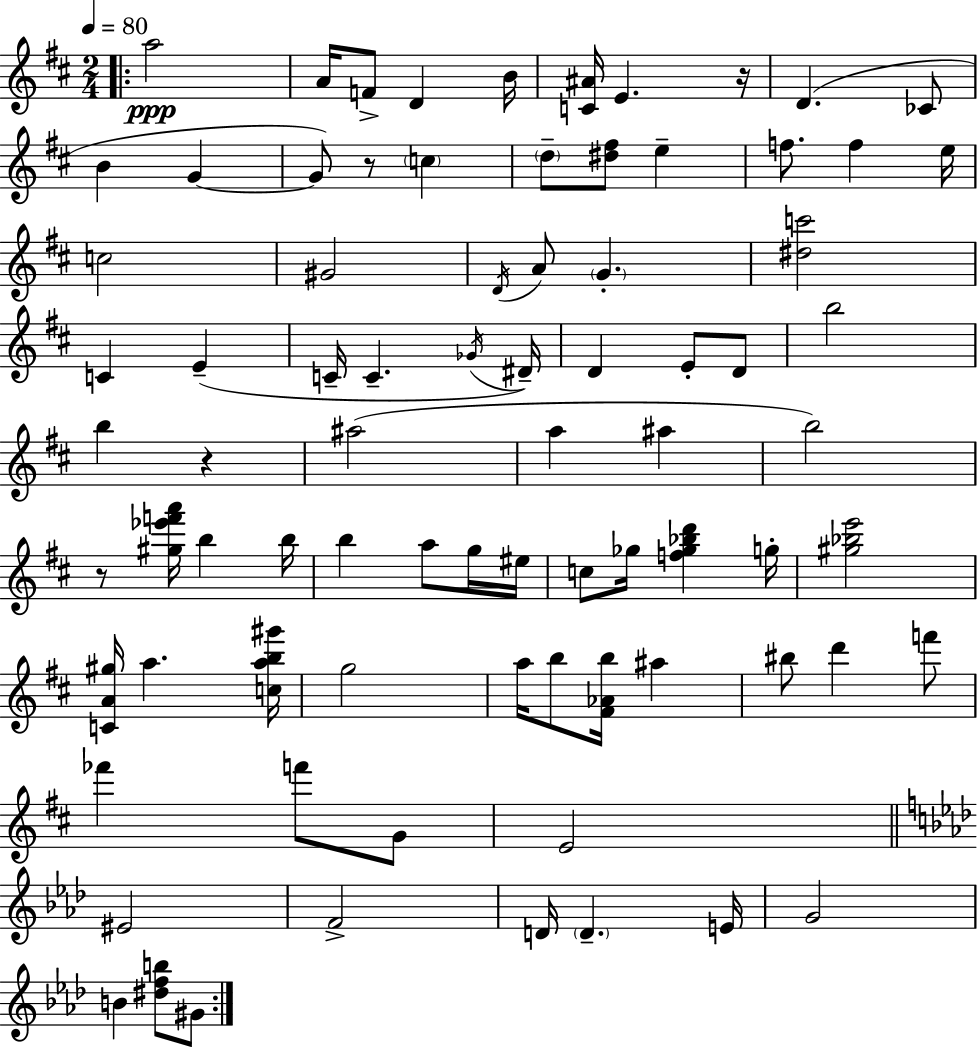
A5/h A4/s F4/e D4/q B4/s [C4,A#4]/s E4/q. R/s D4/q. Cb4/e B4/q G4/q G4/e R/e C5/q D5/e [D#5,F#5]/e E5/q F5/e. F5/q E5/s C5/h G#4/h {D4/s} A4/e G4/q. [D#5,C6]/h C4/q E4/q C4/s C4/q. {Gb4/s} D#4/s D4/q E4/e D4/e B5/h B5/q R/q A#5/h A5/q A#5/q B5/h R/e [G#5,Eb6,F6,A6]/s B5/q B5/s B5/q A5/e G5/s E#5/s C5/e Gb5/s [F5,Gb5,Bb5,D6]/q G5/s [G#5,Bb5,E6]/h [C4,A4,G#5]/s A5/q. [C5,A5,B5,G#6]/s G5/h A5/s B5/e [F#4,Ab4,B5]/s A#5/q B#5/e D6/q F6/e Fb6/q F6/e G4/e E4/h E#4/h F4/h D4/s D4/q. E4/s G4/h B4/q [D#5,F5,B5]/e G#4/e